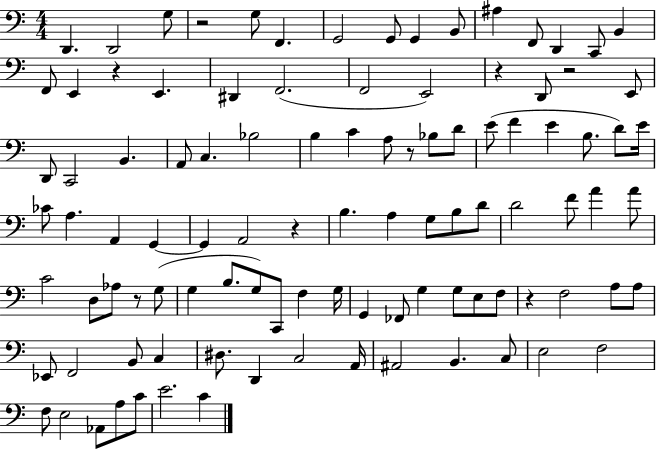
{
  \clef bass
  \numericTimeSignature
  \time 4/4
  \key c \major
  d,4. d,2 g8 | r2 g8 f,4. | g,2 g,8 g,4 b,8 | ais4 f,8 d,4 c,8 b,4 | \break f,8 e,4 r4 e,4. | dis,4 f,2.( | f,2 e,2) | r4 d,8 r2 e,8 | \break d,8 c,2 b,4. | a,8 c4. bes2 | b4 c'4 a8 r8 bes8 d'8 | e'8( f'4 e'4 b8. d'8) e'16 | \break ces'8 a4. a,4 g,4~ | g,4 a,2 r4 | b4. a4 g8 b8 d'8 | d'2 f'8 a'4 a'8 | \break c'2 d8 aes8 r8 g8( | g4 b8. g8) c,8 f4 g16 | g,4 fes,8 g4 g8 e8 f8 | r4 f2 a8 a8 | \break ees,8 f,2 b,8 c4 | dis8. d,4 c2 a,16 | ais,2 b,4. c8 | e2 f2 | \break f8 e2 aes,8 a8 c'8 | e'2. c'4 | \bar "|."
}